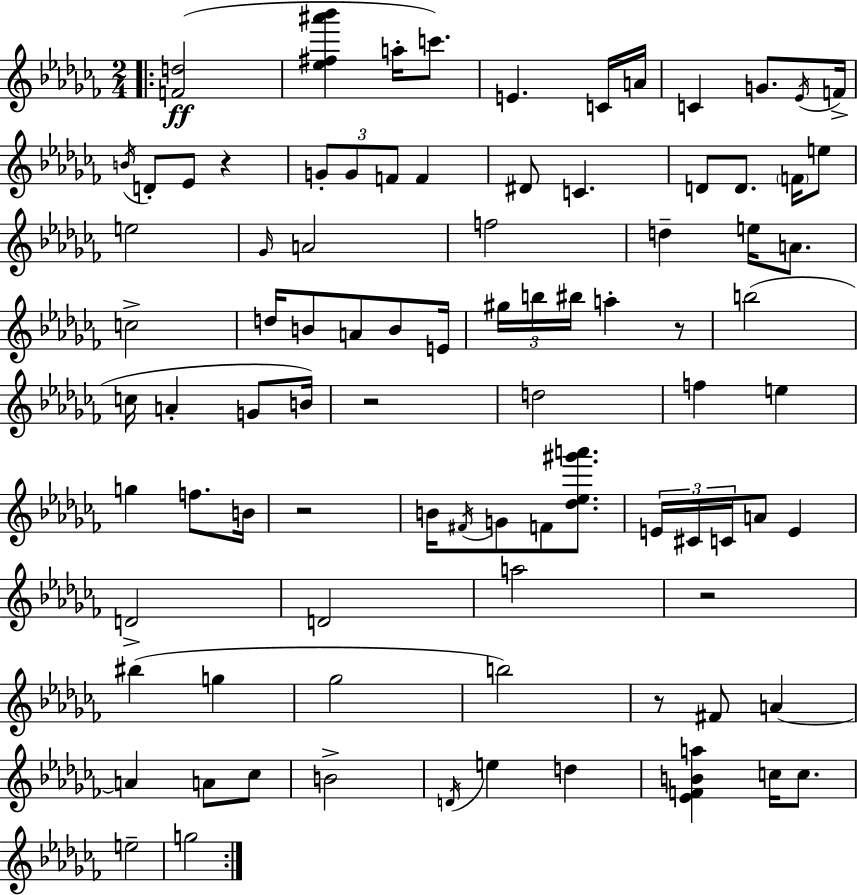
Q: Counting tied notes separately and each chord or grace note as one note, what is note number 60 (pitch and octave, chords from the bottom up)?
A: C4